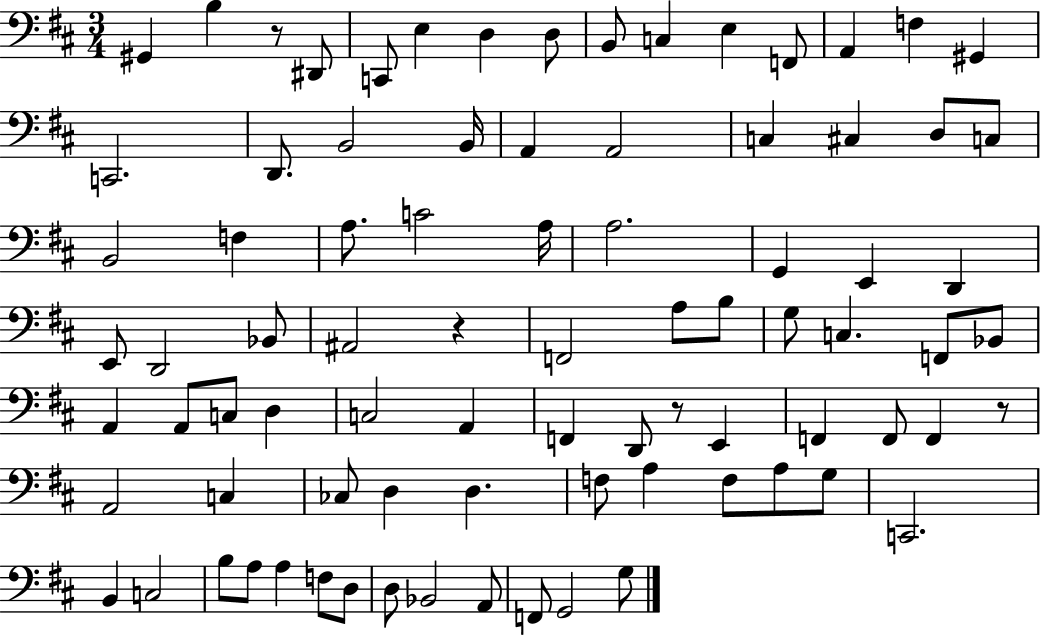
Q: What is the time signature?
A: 3/4